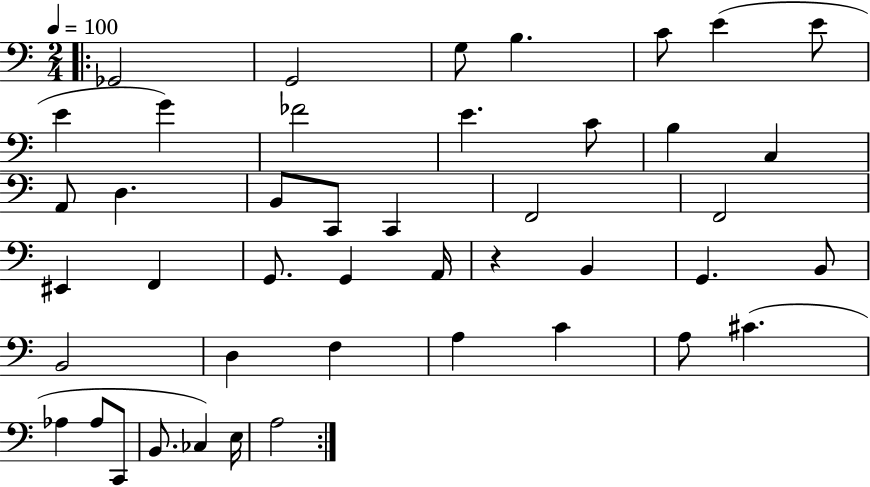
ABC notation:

X:1
T:
M:2/4
L:1/8
Q:1/4=100
K:C clef=bass
|: _G,,4 | G,,4 | G, B,3 | C (E2 E |
E2 G2) | _F4 | E3 C | B,2 C,2 |
A,, D,3 | B,, C,, C,,2 | F,,4 | F,,4 |
^E,,2 F,,2 | G,,3/2 G,,2 A,,/2 | z2 B,,2 | G,,3 B,, |
B,,4 | D,2 F,2 | A,2 C2 | A, (^C3 |
_A,2 _A, C,, | B,,3/2 _C,2) E,/2 | A,4 :|